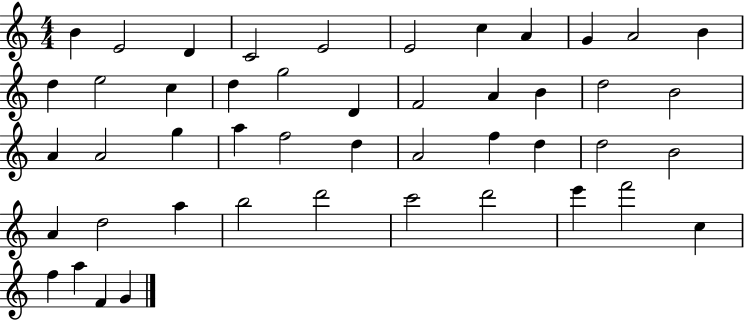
X:1
T:
M:4/4
L:1/8
K:C
B2 E4 D2 | C4 E4 | E4 c2 A2 | G2 A4 B2 |
d2 e4 c2 | d2 g4 D2 | F4 A2 B2 | d4 B4 |
A2 A4 g2 | a2 f4 d2 | A4 f2 d2 | d4 B4 |
A2 d4 a2 | b4 d'4 | c'4 d'4 | e'2 f'4 c2 |
f2 a2 F2 G2 |]